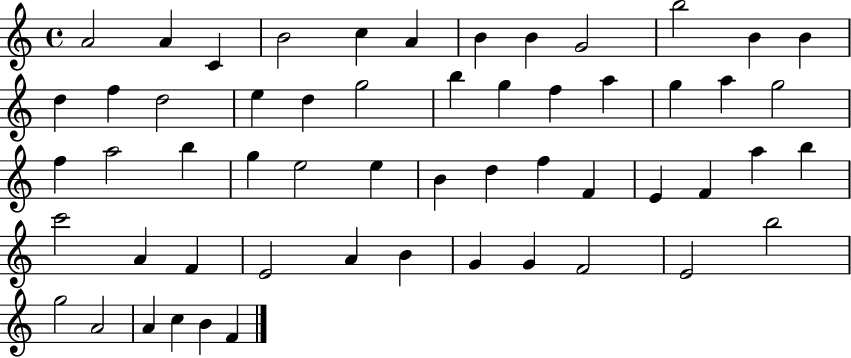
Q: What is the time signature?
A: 4/4